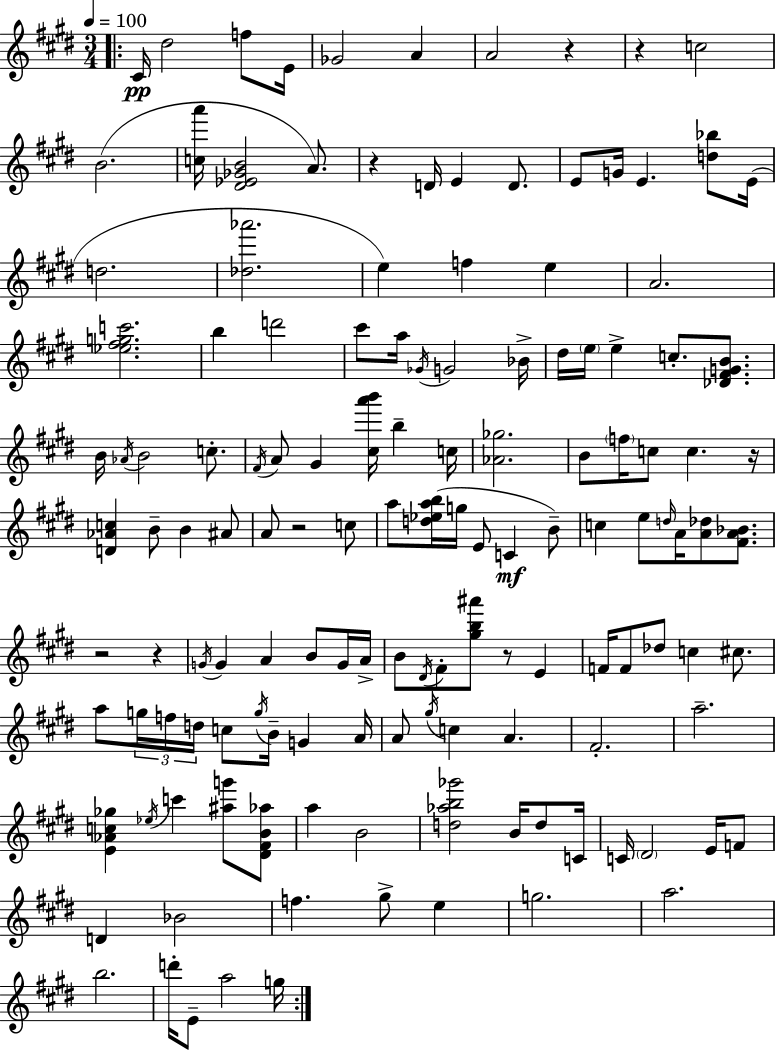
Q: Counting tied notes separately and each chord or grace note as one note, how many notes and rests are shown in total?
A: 138